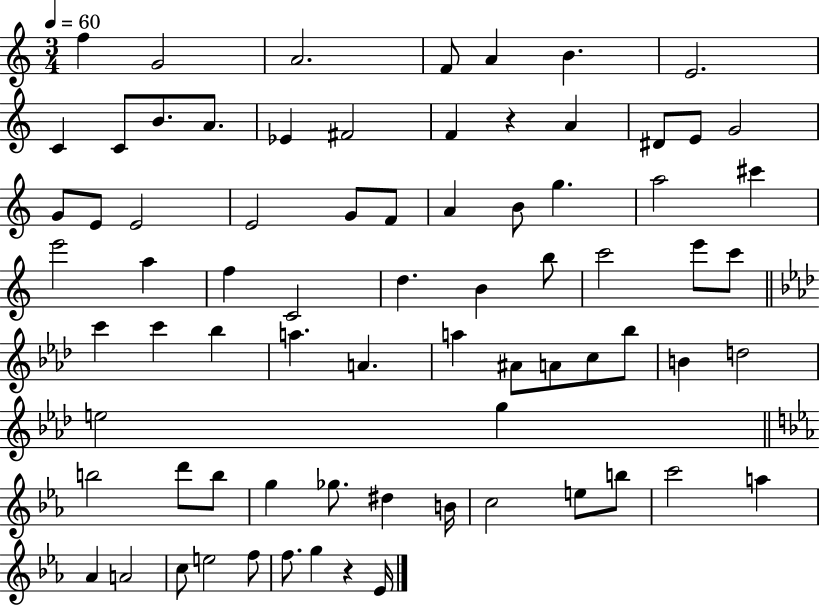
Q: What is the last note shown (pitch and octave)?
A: Eb4